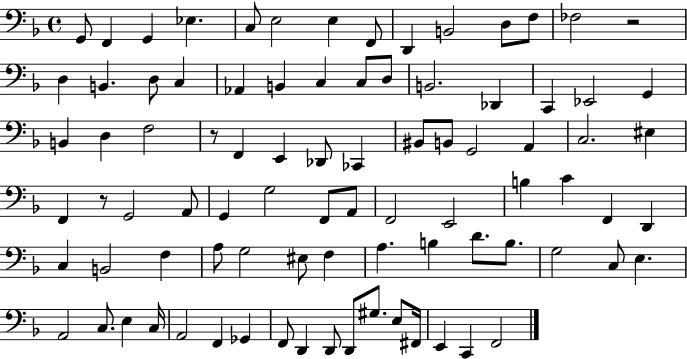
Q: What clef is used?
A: bass